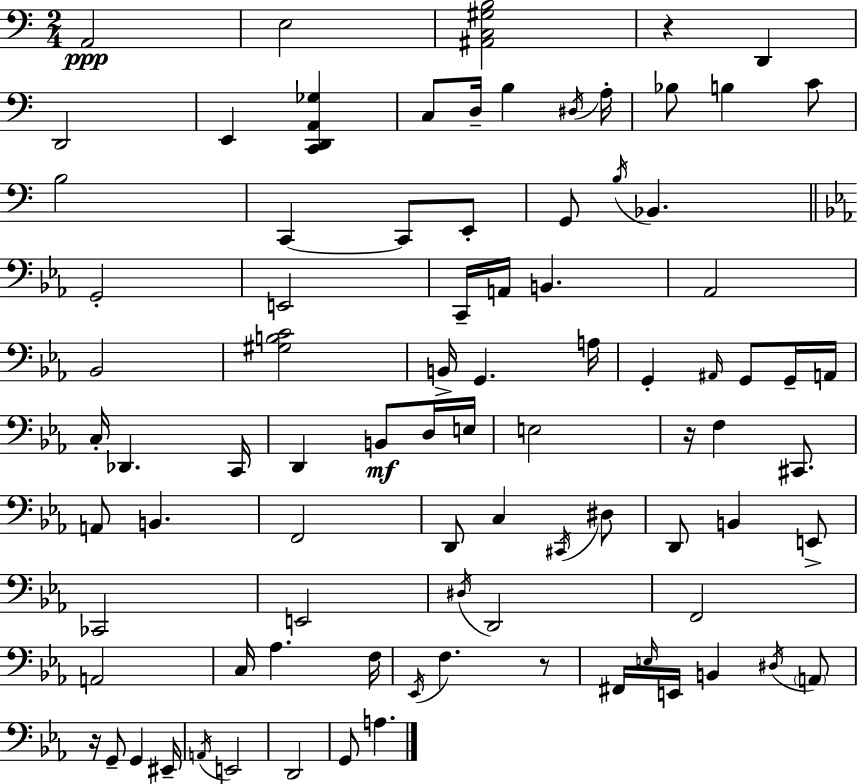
X:1
T:
M:2/4
L:1/8
K:C clef=bass
!ppp!A,,4 | E,4 | [^A,,C,^G,B,]4 | z2 D,,2 |
D,,4 | E,,2 [C,,D,,A,,_G,]2 | C, !tenuto!D,/2 B,2 {/^D,/2} .A,/2 | _B, =B,2 C |
B,4 | C,,2- C,, .E,, | G,, {/B,/2} _B,,3 ||
K:Eb clef=bass
.G,,4 | =E,,4 | !tenuto!C,,/2 =A,,/2 =B,,3 | A,,4 |
B,,4 | [^G,=B,C]4 | !accent!=B,,/2 G,,3 =A,/2 | .G,,2 {^A,,/2} G,, !tenuto!G,,/2 =A,,/2 |
.C,/2 _D,,3 C,,/2 | D,,2 !mf!=B,, D,/2 =E,/2 | =E,4 | z/2 F,2 ^C,,3/2 |
=A,, =B,,3 | F,,4 | D,, C,2 {/^C,,/2} ^D, | D,, =B,,2 !accent!=E,, |
_C,,4 | =E,,4 | {/^D,/2} =D,,4 | F,,4 |
=A,,4 | C,/2 A,3 F,/2 | {/E,,/2} F,3 z | ^F,,/2 {=E,/2} =E,,/2 =B,,2 {/^D,/2} =A,, |
z/2 !tenuto!G,, G,,2 !tenuto!^E,,/2 | {/=A,,/2} =E,,4 | D,,4 | G,, =A,3 |]